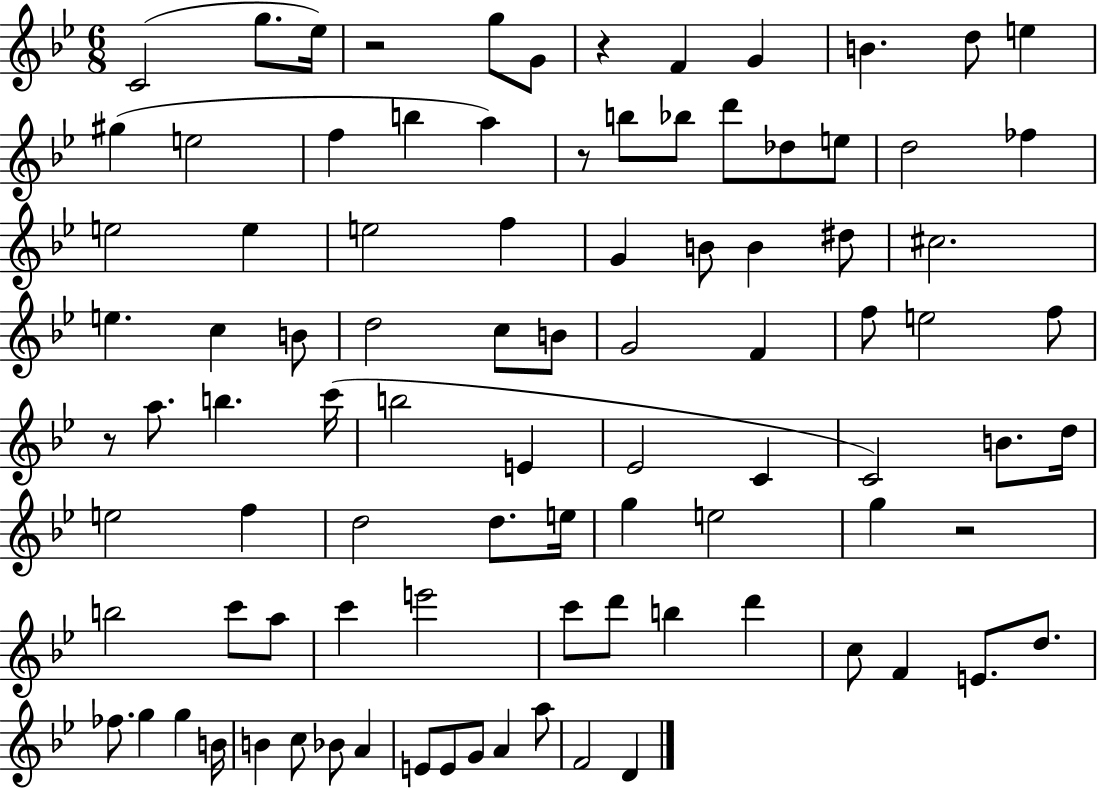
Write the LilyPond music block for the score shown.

{
  \clef treble
  \numericTimeSignature
  \time 6/8
  \key bes \major
  c'2( g''8. ees''16) | r2 g''8 g'8 | r4 f'4 g'4 | b'4. d''8 e''4 | \break gis''4( e''2 | f''4 b''4 a''4) | r8 b''8 bes''8 d'''8 des''8 e''8 | d''2 fes''4 | \break e''2 e''4 | e''2 f''4 | g'4 b'8 b'4 dis''8 | cis''2. | \break e''4. c''4 b'8 | d''2 c''8 b'8 | g'2 f'4 | f''8 e''2 f''8 | \break r8 a''8. b''4. c'''16( | b''2 e'4 | ees'2 c'4 | c'2) b'8. d''16 | \break e''2 f''4 | d''2 d''8. e''16 | g''4 e''2 | g''4 r2 | \break b''2 c'''8 a''8 | c'''4 e'''2 | c'''8 d'''8 b''4 d'''4 | c''8 f'4 e'8. d''8. | \break fes''8. g''4 g''4 b'16 | b'4 c''8 bes'8 a'4 | e'8 e'8 g'8 a'4 a''8 | f'2 d'4 | \break \bar "|."
}